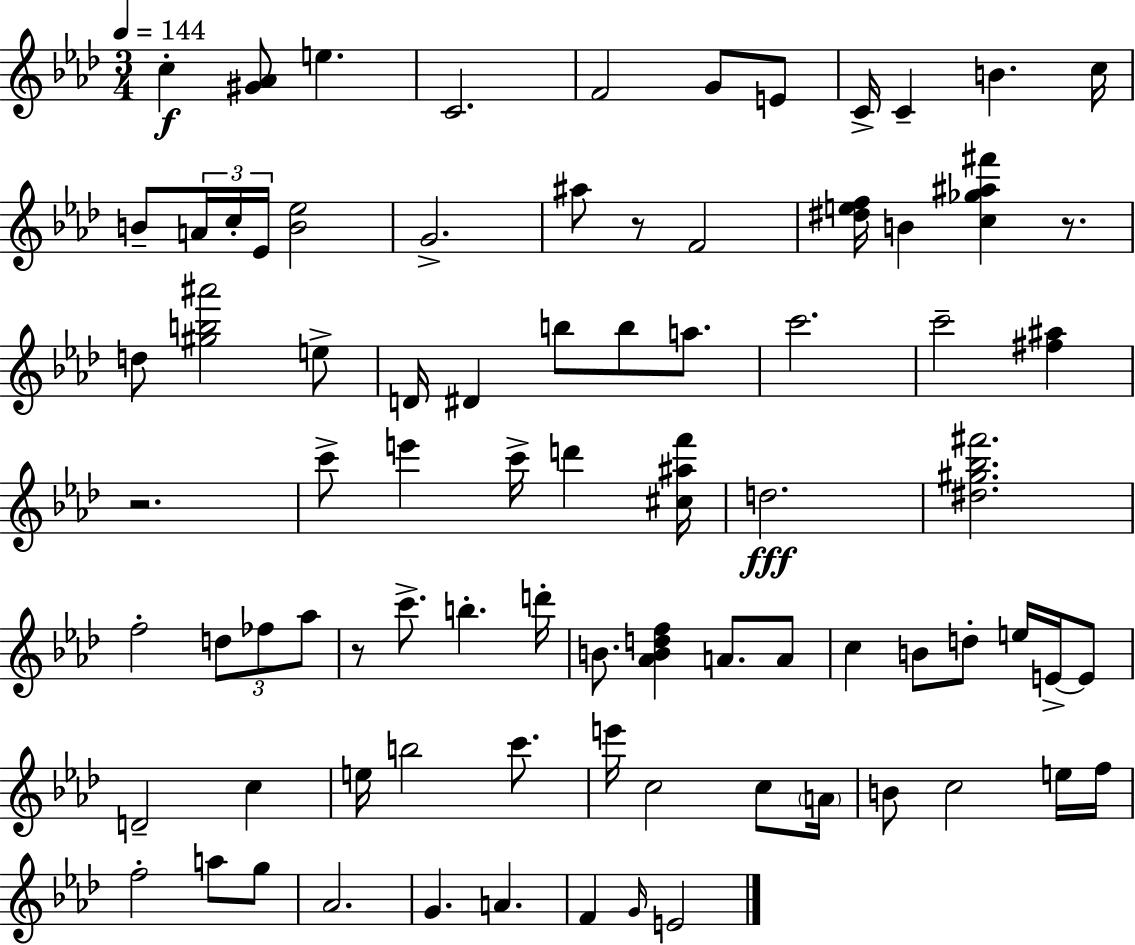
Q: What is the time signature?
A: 3/4